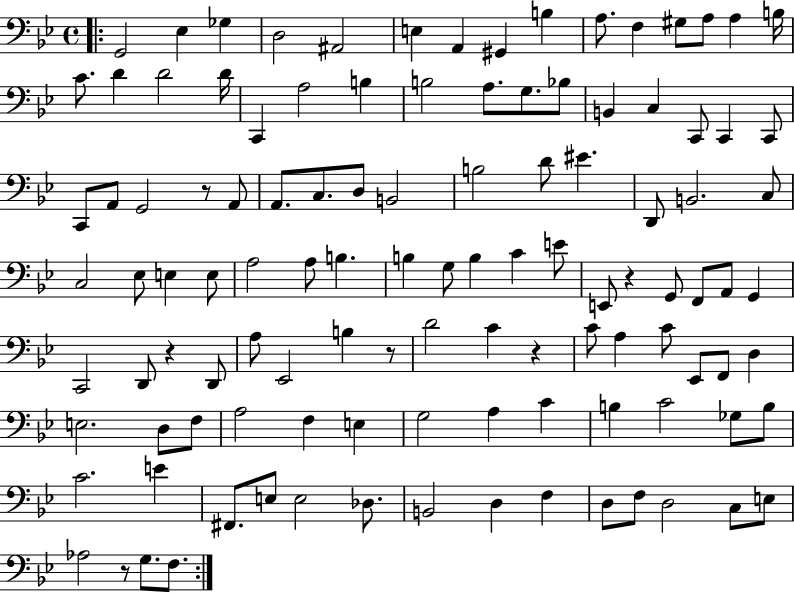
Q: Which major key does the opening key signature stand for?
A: Bb major